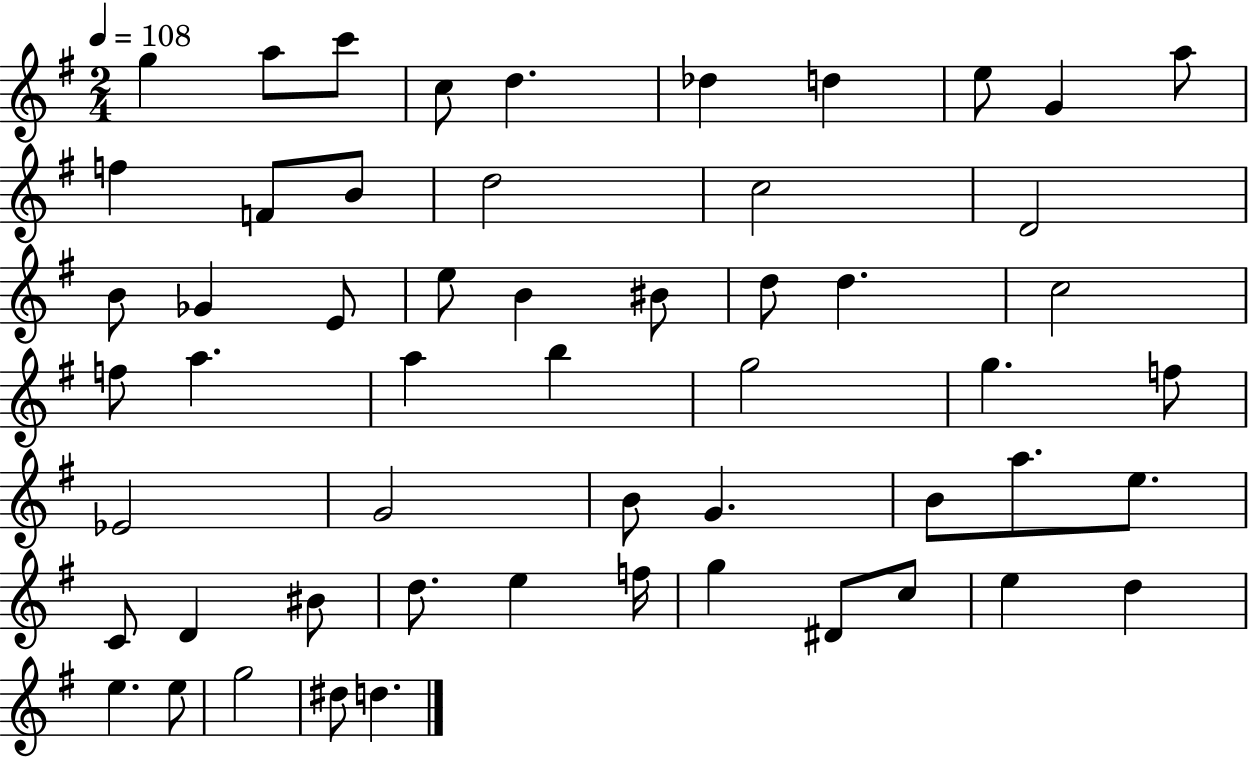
G5/q A5/e C6/e C5/e D5/q. Db5/q D5/q E5/e G4/q A5/e F5/q F4/e B4/e D5/h C5/h D4/h B4/e Gb4/q E4/e E5/e B4/q B#4/e D5/e D5/q. C5/h F5/e A5/q. A5/q B5/q G5/h G5/q. F5/e Eb4/h G4/h B4/e G4/q. B4/e A5/e. E5/e. C4/e D4/q B#4/e D5/e. E5/q F5/s G5/q D#4/e C5/e E5/q D5/q E5/q. E5/e G5/h D#5/e D5/q.